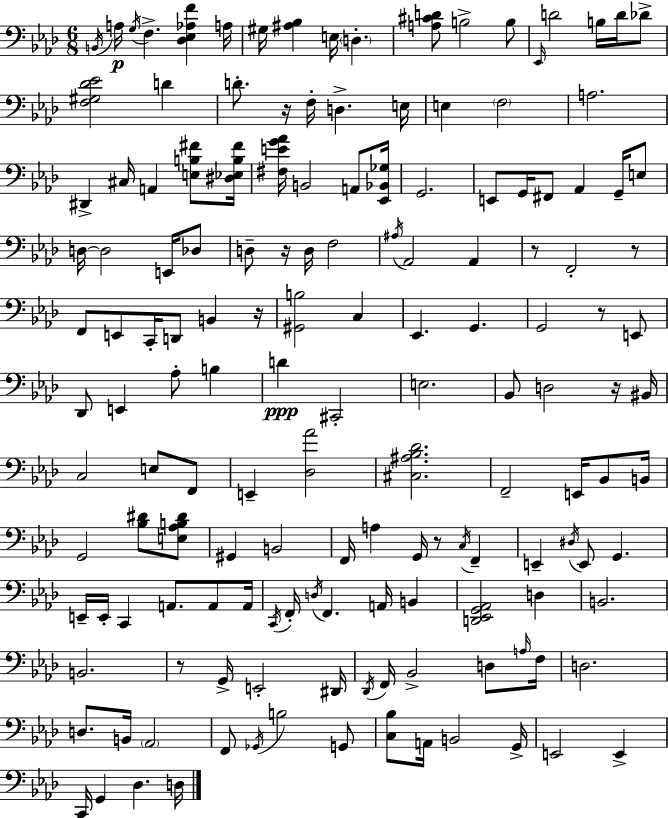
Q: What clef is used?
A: bass